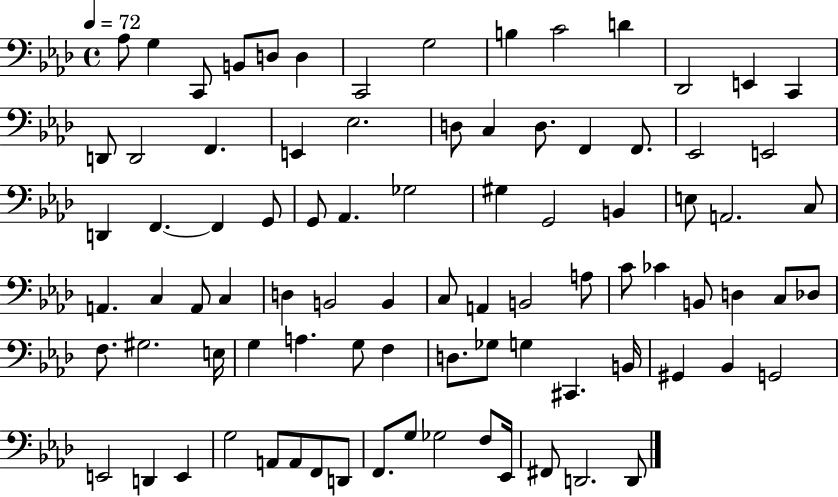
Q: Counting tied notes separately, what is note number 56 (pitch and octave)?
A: Db3